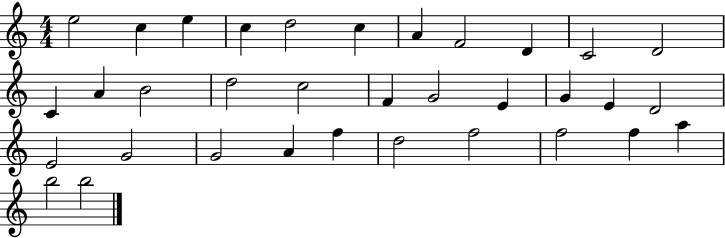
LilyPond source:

{
  \clef treble
  \numericTimeSignature
  \time 4/4
  \key c \major
  e''2 c''4 e''4 | c''4 d''2 c''4 | a'4 f'2 d'4 | c'2 d'2 | \break c'4 a'4 b'2 | d''2 c''2 | f'4 g'2 e'4 | g'4 e'4 d'2 | \break e'2 g'2 | g'2 a'4 f''4 | d''2 f''2 | f''2 f''4 a''4 | \break b''2 b''2 | \bar "|."
}